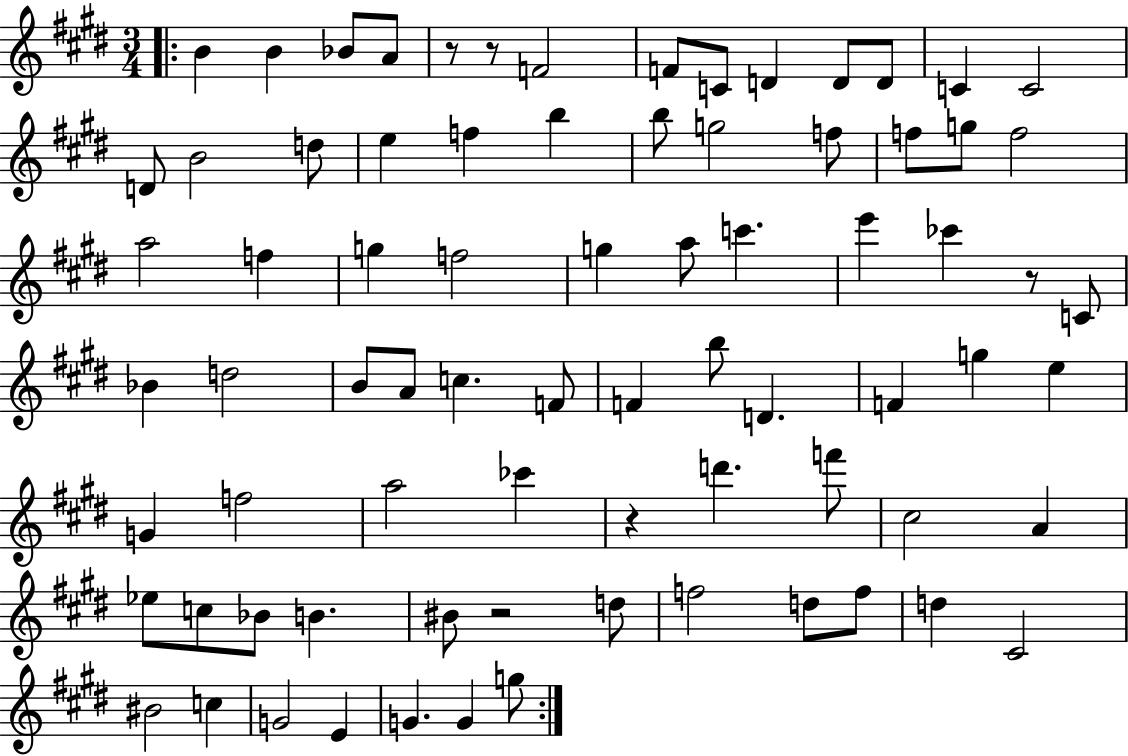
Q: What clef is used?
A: treble